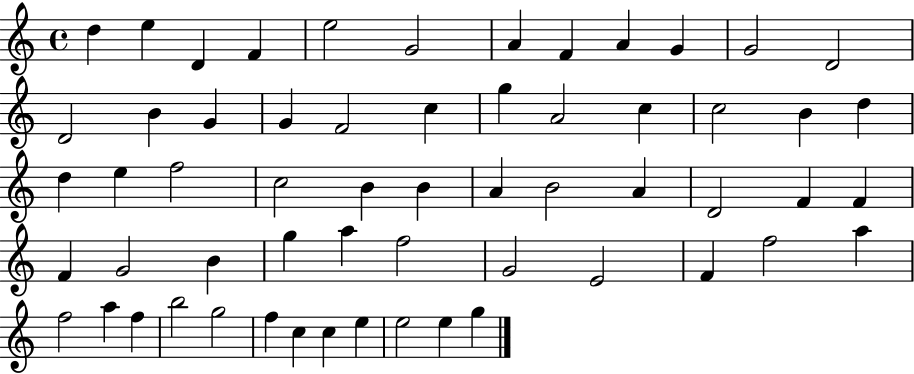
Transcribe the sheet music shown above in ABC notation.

X:1
T:
M:C
L:1/8
K:C
d2 e2 D2 F2 | e4 G4 | A2 F2 A2 G2 | G4 D4 |
D4 B2 G2 | G2 F4 c2 | g2 A4 c2 | c4 B2 d2 |
d2 e2 f4 | c4 B2 B2 | A2 B4 A2 | D4 F2 F2 |
F2 G4 B2 | g2 a2 f4 | G4 E4 | F2 f4 a2 |
f4 a2 f2 | b4 g4 | f2 c2 c2 e2 | e4 e2 g2 |]